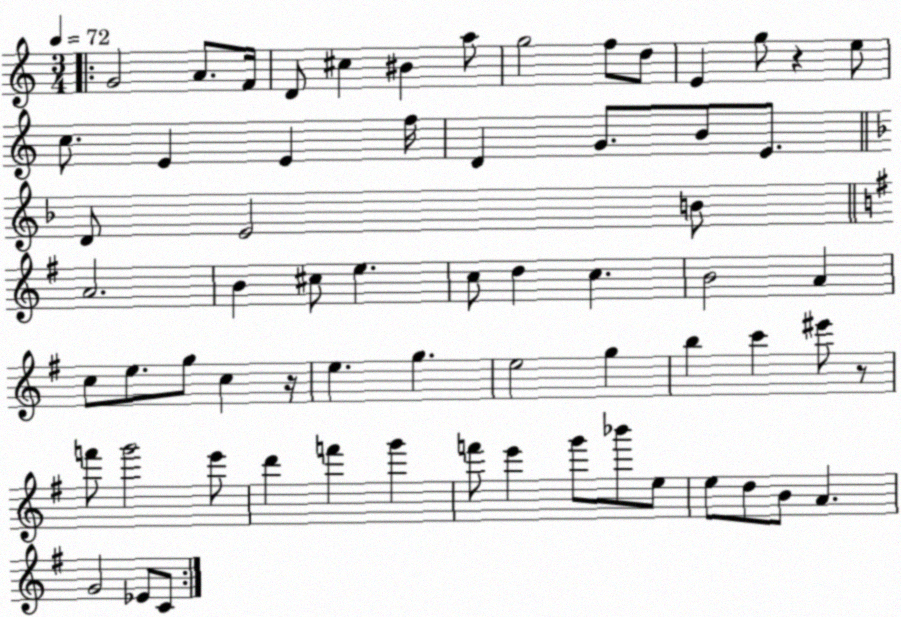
X:1
T:
M:3/4
L:1/8
Q:1/4=72
K:C
|: G4 A3/2 F/2 | D ^c2 ^B2 a | g4 f d | E2 g z2 e |
c3/2 E2 E2 f/2 | D2 G3/2 B E3/2 ||
K:F
D E4 =B ||
K:G
A6 | B2 ^c e3 | c d2 c3 | B4 A2 |
c e3/2 g c2 z/2 | e3 g3 | e4 g2 | b2 c'2 ^e' z |
=f' g'4 e' | d'2 =f'2 g'2 | =f' e'2 g' _b' e | e d B A3 |
G4 _E C :|